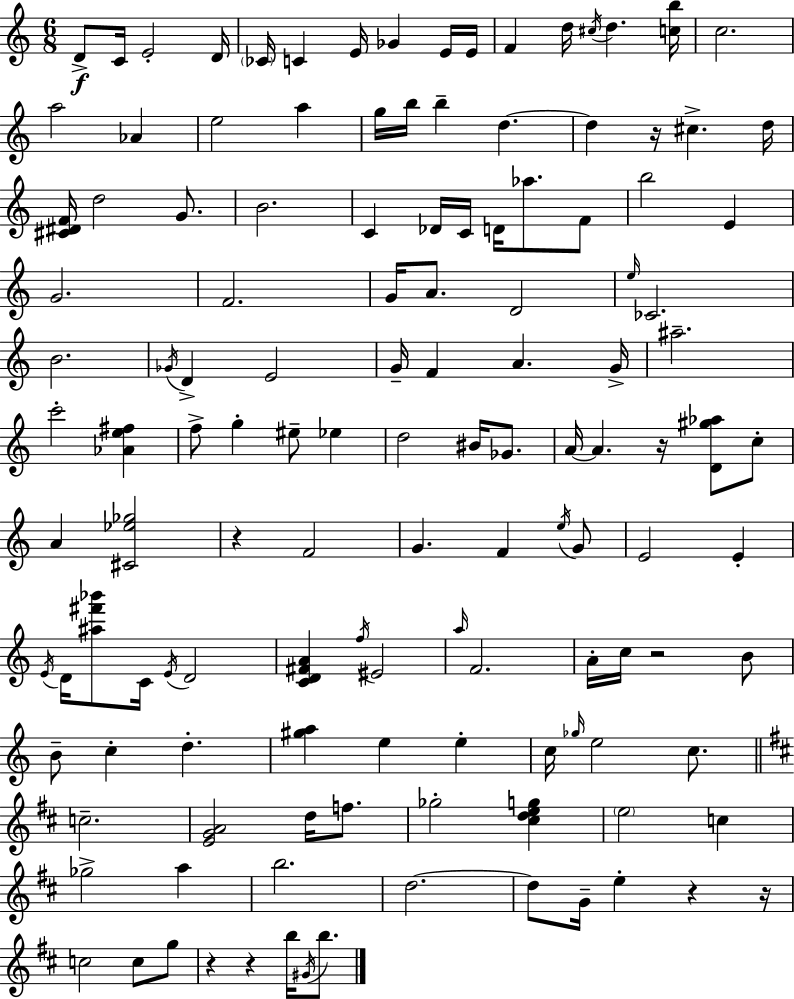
X:1
T:
M:6/8
L:1/8
K:Am
!f!!accent!D C/2 .E4 D/2 | _C/2 =C2 E/2 _G2 E/2 E/2 | F2 d/2 {/^c/2} d3 [=cb]/2 | c6 |
a4 _A2 | e4 a2 | g/2 b/2 !tenuto!b2 d3- | d2 z/2 !accent!^c3 d/2 |
[^C^DF]/2 =d4 G3/2 | B6 | C2 _D/2 C/2 =D/2 _a3/2 F | b4 E2 |
G6 | F6 | G/2 A3/2 D4 | {e/2} _C6 |
B6 | {/_G/2} !accent!D2 E4 | !tenuto!G/2 F2 A3 !accent!G/2 | !tenuto!^a6 |
.c'4 [_Ae^f]2 | !accent!f .g2 !tenuto!^e _e2 | d4 ^B/2 _G3/2 | A/2- A3 z/2 [D^g_a] .c |
A2 [^C_e_g]4 | z2 F4 | G3 F2 {/e/2} G | E4 .E2 |
{/E/2} D/2 [^a^f'_b'] C/2 {/E/2} D4 | [CD^FA]2 {/=f/2} ^E4 | {a/2} F6 | .A/2 c/2 z4 B |
!tenuto!B .c2 .d3 | [^ga]2 e2 .e2 | c/2 {_g/2} e4 c3/2 ||
K:D
!tenuto!=c6 | [EGA]4 d/2 =f3/2 | ._g4 [cde=g]2 | e4 =c2 |
!accent!_g4 a2 | b6 | d6- | d !tenuto!G/2 .e2 z2 z/2 |
=c4 =c g | z2 z2 b/2 {/^G/2} b3/2 |]